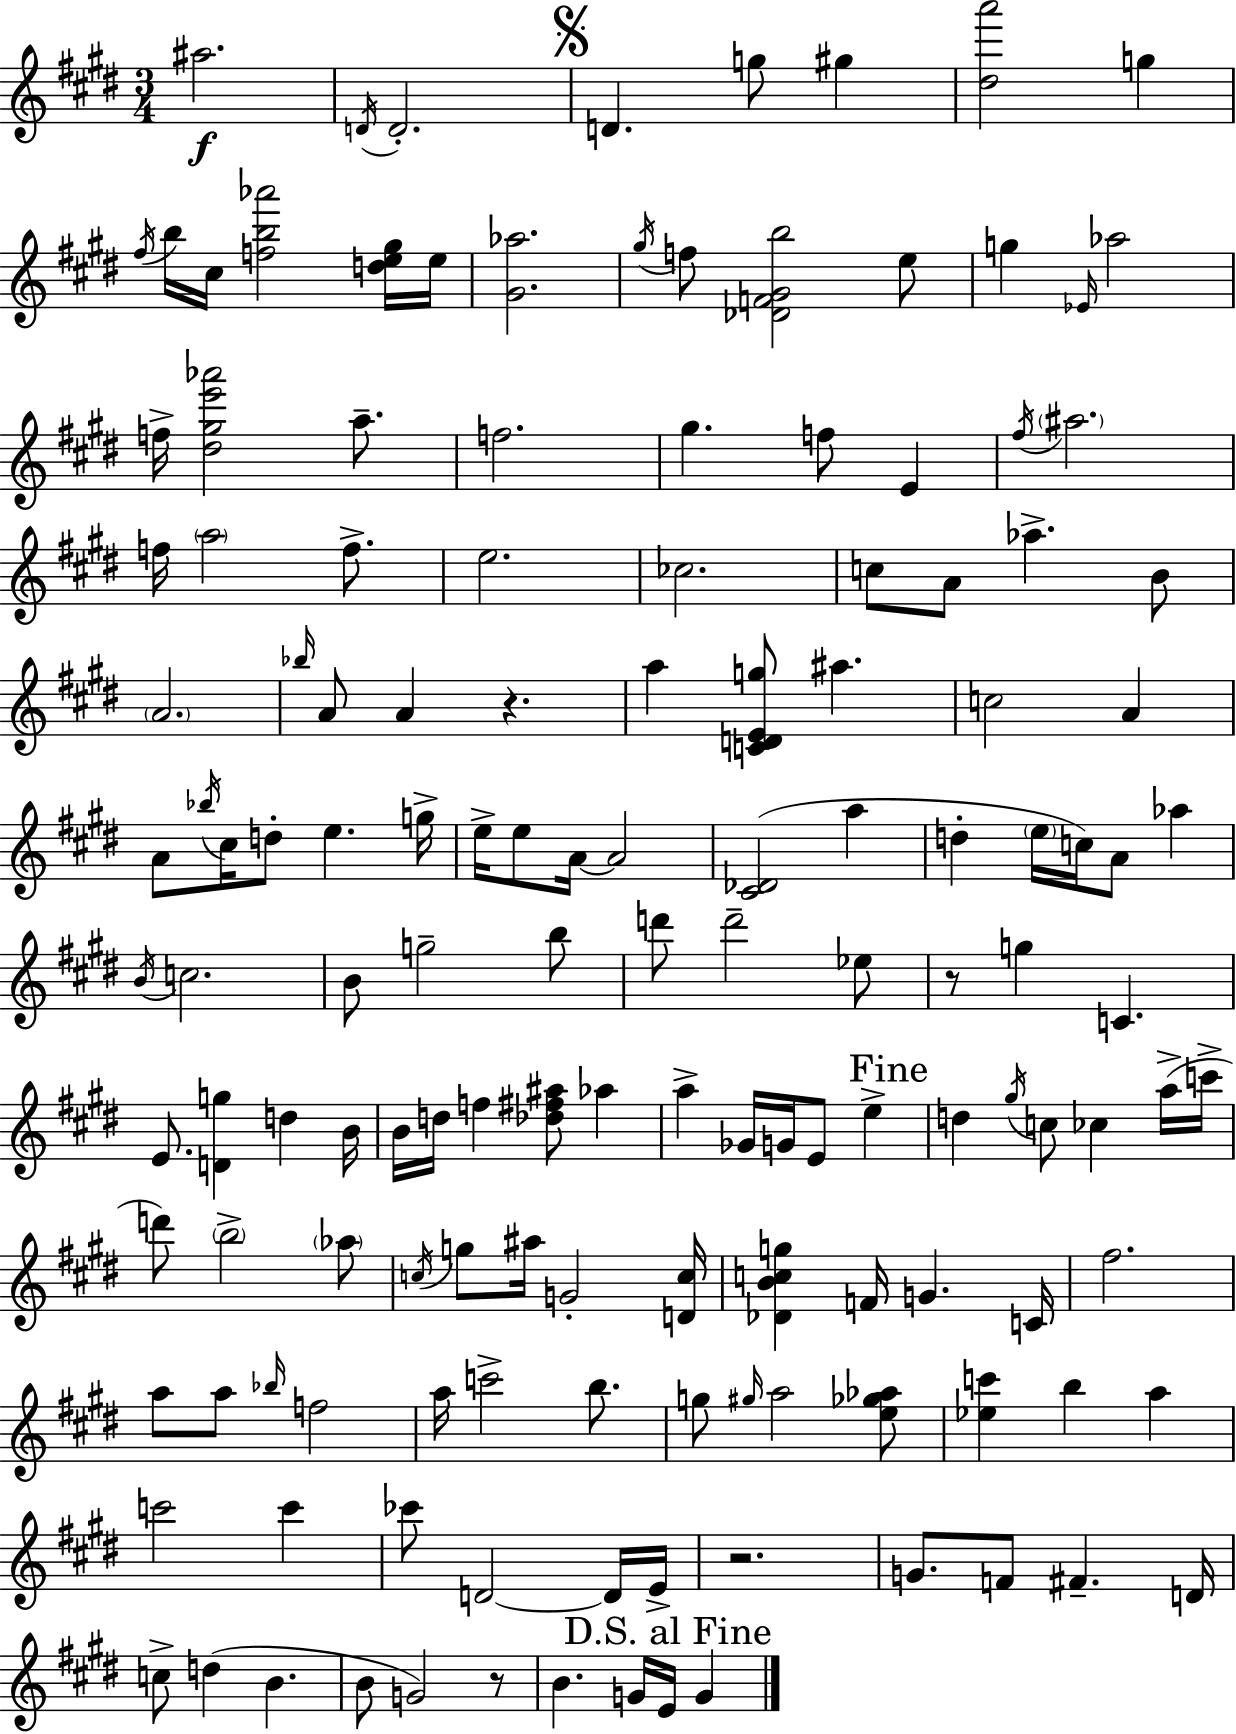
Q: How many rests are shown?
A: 4